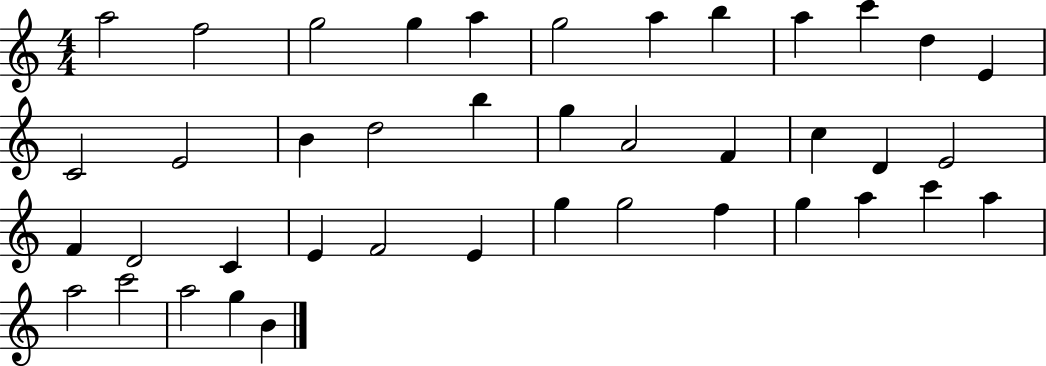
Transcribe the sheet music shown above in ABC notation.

X:1
T:
M:4/4
L:1/8
K:C
a4 f4 | g4 g2 a2 | g4 a2 b2 | a2 c'2 d2 E2 |
C4 E4 | B2 d4 b2 | g2 A4 F2 | c2 D2 E4 |
F2 D4 C2 | E2 F4 E2 | g2 g4 f2 | g2 a2 c'2 a2 |
a4 c'4 | a4 g2 B2 |]